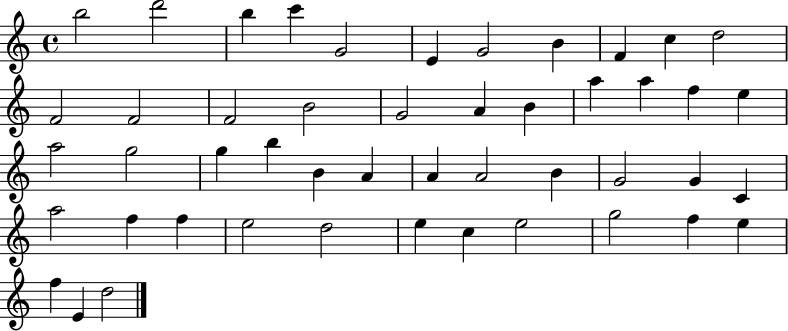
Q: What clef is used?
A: treble